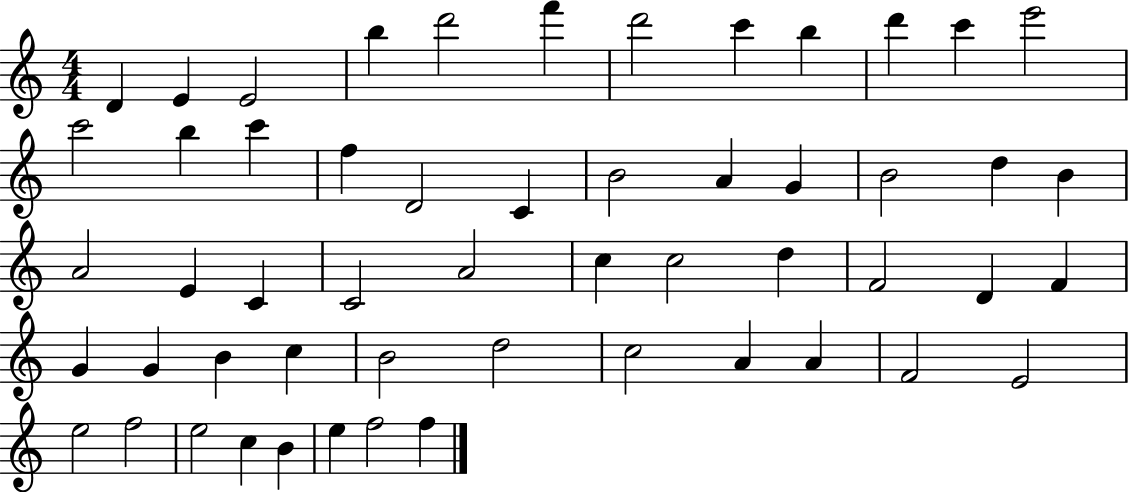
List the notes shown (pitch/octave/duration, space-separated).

D4/q E4/q E4/h B5/q D6/h F6/q D6/h C6/q B5/q D6/q C6/q E6/h C6/h B5/q C6/q F5/q D4/h C4/q B4/h A4/q G4/q B4/h D5/q B4/q A4/h E4/q C4/q C4/h A4/h C5/q C5/h D5/q F4/h D4/q F4/q G4/q G4/q B4/q C5/q B4/h D5/h C5/h A4/q A4/q F4/h E4/h E5/h F5/h E5/h C5/q B4/q E5/q F5/h F5/q